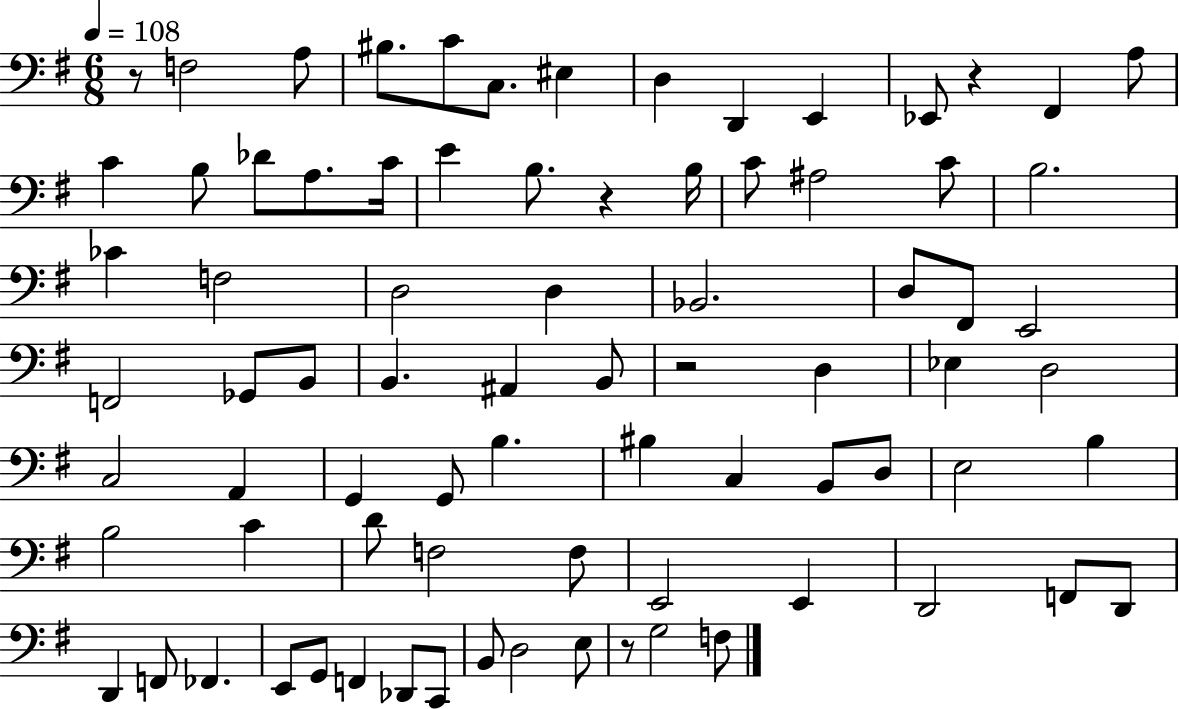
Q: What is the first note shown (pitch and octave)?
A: F3